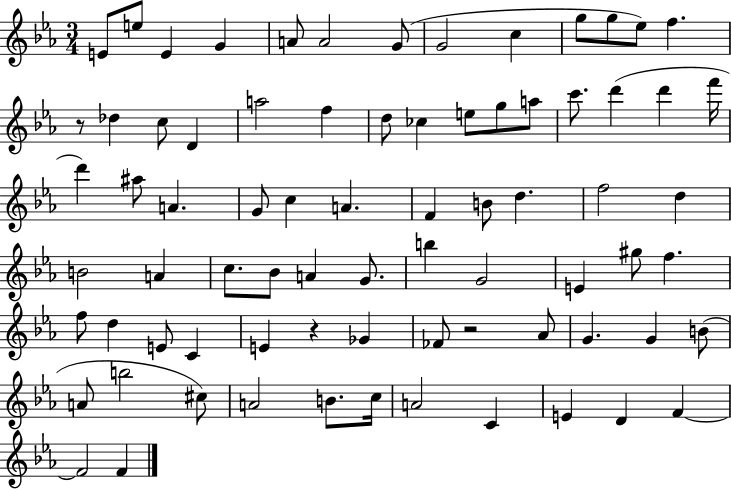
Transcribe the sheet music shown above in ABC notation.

X:1
T:
M:3/4
L:1/8
K:Eb
=E =e =E2 G2 | =A =A4 (G | G4 c2 | g g e) f3 |
z _d2 c =D2 | =a4 f2 | d _c2 =e g =a | c'3/2 (d'2 d'2 f'/2 |
d'2) ^a =A3 | G c2 =A3 | F2 =B d3 | f4 d2 |
=B4 =A2 | c3/2 B =A2 G3/2 | =b2 G4 | =E2 ^g f3 |
f d2 =E C2 | =E2 z2 _G2 | _F z4 A | G3 G2 (=B |
=A =b4 ^c) | =A4 =B3/2 c/2 | =A4 C2 | =E2 D2 F2- |
F4 F2 |]